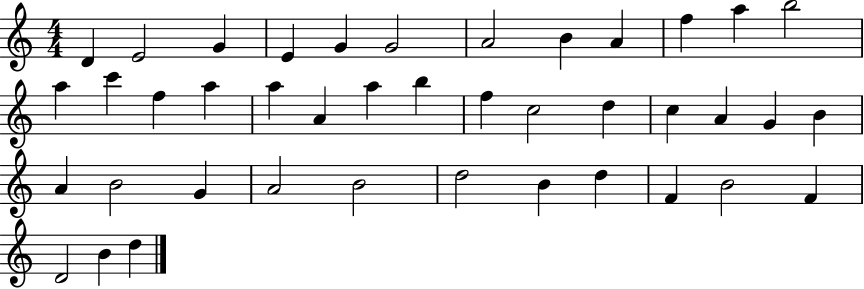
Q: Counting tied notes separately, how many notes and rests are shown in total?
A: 41